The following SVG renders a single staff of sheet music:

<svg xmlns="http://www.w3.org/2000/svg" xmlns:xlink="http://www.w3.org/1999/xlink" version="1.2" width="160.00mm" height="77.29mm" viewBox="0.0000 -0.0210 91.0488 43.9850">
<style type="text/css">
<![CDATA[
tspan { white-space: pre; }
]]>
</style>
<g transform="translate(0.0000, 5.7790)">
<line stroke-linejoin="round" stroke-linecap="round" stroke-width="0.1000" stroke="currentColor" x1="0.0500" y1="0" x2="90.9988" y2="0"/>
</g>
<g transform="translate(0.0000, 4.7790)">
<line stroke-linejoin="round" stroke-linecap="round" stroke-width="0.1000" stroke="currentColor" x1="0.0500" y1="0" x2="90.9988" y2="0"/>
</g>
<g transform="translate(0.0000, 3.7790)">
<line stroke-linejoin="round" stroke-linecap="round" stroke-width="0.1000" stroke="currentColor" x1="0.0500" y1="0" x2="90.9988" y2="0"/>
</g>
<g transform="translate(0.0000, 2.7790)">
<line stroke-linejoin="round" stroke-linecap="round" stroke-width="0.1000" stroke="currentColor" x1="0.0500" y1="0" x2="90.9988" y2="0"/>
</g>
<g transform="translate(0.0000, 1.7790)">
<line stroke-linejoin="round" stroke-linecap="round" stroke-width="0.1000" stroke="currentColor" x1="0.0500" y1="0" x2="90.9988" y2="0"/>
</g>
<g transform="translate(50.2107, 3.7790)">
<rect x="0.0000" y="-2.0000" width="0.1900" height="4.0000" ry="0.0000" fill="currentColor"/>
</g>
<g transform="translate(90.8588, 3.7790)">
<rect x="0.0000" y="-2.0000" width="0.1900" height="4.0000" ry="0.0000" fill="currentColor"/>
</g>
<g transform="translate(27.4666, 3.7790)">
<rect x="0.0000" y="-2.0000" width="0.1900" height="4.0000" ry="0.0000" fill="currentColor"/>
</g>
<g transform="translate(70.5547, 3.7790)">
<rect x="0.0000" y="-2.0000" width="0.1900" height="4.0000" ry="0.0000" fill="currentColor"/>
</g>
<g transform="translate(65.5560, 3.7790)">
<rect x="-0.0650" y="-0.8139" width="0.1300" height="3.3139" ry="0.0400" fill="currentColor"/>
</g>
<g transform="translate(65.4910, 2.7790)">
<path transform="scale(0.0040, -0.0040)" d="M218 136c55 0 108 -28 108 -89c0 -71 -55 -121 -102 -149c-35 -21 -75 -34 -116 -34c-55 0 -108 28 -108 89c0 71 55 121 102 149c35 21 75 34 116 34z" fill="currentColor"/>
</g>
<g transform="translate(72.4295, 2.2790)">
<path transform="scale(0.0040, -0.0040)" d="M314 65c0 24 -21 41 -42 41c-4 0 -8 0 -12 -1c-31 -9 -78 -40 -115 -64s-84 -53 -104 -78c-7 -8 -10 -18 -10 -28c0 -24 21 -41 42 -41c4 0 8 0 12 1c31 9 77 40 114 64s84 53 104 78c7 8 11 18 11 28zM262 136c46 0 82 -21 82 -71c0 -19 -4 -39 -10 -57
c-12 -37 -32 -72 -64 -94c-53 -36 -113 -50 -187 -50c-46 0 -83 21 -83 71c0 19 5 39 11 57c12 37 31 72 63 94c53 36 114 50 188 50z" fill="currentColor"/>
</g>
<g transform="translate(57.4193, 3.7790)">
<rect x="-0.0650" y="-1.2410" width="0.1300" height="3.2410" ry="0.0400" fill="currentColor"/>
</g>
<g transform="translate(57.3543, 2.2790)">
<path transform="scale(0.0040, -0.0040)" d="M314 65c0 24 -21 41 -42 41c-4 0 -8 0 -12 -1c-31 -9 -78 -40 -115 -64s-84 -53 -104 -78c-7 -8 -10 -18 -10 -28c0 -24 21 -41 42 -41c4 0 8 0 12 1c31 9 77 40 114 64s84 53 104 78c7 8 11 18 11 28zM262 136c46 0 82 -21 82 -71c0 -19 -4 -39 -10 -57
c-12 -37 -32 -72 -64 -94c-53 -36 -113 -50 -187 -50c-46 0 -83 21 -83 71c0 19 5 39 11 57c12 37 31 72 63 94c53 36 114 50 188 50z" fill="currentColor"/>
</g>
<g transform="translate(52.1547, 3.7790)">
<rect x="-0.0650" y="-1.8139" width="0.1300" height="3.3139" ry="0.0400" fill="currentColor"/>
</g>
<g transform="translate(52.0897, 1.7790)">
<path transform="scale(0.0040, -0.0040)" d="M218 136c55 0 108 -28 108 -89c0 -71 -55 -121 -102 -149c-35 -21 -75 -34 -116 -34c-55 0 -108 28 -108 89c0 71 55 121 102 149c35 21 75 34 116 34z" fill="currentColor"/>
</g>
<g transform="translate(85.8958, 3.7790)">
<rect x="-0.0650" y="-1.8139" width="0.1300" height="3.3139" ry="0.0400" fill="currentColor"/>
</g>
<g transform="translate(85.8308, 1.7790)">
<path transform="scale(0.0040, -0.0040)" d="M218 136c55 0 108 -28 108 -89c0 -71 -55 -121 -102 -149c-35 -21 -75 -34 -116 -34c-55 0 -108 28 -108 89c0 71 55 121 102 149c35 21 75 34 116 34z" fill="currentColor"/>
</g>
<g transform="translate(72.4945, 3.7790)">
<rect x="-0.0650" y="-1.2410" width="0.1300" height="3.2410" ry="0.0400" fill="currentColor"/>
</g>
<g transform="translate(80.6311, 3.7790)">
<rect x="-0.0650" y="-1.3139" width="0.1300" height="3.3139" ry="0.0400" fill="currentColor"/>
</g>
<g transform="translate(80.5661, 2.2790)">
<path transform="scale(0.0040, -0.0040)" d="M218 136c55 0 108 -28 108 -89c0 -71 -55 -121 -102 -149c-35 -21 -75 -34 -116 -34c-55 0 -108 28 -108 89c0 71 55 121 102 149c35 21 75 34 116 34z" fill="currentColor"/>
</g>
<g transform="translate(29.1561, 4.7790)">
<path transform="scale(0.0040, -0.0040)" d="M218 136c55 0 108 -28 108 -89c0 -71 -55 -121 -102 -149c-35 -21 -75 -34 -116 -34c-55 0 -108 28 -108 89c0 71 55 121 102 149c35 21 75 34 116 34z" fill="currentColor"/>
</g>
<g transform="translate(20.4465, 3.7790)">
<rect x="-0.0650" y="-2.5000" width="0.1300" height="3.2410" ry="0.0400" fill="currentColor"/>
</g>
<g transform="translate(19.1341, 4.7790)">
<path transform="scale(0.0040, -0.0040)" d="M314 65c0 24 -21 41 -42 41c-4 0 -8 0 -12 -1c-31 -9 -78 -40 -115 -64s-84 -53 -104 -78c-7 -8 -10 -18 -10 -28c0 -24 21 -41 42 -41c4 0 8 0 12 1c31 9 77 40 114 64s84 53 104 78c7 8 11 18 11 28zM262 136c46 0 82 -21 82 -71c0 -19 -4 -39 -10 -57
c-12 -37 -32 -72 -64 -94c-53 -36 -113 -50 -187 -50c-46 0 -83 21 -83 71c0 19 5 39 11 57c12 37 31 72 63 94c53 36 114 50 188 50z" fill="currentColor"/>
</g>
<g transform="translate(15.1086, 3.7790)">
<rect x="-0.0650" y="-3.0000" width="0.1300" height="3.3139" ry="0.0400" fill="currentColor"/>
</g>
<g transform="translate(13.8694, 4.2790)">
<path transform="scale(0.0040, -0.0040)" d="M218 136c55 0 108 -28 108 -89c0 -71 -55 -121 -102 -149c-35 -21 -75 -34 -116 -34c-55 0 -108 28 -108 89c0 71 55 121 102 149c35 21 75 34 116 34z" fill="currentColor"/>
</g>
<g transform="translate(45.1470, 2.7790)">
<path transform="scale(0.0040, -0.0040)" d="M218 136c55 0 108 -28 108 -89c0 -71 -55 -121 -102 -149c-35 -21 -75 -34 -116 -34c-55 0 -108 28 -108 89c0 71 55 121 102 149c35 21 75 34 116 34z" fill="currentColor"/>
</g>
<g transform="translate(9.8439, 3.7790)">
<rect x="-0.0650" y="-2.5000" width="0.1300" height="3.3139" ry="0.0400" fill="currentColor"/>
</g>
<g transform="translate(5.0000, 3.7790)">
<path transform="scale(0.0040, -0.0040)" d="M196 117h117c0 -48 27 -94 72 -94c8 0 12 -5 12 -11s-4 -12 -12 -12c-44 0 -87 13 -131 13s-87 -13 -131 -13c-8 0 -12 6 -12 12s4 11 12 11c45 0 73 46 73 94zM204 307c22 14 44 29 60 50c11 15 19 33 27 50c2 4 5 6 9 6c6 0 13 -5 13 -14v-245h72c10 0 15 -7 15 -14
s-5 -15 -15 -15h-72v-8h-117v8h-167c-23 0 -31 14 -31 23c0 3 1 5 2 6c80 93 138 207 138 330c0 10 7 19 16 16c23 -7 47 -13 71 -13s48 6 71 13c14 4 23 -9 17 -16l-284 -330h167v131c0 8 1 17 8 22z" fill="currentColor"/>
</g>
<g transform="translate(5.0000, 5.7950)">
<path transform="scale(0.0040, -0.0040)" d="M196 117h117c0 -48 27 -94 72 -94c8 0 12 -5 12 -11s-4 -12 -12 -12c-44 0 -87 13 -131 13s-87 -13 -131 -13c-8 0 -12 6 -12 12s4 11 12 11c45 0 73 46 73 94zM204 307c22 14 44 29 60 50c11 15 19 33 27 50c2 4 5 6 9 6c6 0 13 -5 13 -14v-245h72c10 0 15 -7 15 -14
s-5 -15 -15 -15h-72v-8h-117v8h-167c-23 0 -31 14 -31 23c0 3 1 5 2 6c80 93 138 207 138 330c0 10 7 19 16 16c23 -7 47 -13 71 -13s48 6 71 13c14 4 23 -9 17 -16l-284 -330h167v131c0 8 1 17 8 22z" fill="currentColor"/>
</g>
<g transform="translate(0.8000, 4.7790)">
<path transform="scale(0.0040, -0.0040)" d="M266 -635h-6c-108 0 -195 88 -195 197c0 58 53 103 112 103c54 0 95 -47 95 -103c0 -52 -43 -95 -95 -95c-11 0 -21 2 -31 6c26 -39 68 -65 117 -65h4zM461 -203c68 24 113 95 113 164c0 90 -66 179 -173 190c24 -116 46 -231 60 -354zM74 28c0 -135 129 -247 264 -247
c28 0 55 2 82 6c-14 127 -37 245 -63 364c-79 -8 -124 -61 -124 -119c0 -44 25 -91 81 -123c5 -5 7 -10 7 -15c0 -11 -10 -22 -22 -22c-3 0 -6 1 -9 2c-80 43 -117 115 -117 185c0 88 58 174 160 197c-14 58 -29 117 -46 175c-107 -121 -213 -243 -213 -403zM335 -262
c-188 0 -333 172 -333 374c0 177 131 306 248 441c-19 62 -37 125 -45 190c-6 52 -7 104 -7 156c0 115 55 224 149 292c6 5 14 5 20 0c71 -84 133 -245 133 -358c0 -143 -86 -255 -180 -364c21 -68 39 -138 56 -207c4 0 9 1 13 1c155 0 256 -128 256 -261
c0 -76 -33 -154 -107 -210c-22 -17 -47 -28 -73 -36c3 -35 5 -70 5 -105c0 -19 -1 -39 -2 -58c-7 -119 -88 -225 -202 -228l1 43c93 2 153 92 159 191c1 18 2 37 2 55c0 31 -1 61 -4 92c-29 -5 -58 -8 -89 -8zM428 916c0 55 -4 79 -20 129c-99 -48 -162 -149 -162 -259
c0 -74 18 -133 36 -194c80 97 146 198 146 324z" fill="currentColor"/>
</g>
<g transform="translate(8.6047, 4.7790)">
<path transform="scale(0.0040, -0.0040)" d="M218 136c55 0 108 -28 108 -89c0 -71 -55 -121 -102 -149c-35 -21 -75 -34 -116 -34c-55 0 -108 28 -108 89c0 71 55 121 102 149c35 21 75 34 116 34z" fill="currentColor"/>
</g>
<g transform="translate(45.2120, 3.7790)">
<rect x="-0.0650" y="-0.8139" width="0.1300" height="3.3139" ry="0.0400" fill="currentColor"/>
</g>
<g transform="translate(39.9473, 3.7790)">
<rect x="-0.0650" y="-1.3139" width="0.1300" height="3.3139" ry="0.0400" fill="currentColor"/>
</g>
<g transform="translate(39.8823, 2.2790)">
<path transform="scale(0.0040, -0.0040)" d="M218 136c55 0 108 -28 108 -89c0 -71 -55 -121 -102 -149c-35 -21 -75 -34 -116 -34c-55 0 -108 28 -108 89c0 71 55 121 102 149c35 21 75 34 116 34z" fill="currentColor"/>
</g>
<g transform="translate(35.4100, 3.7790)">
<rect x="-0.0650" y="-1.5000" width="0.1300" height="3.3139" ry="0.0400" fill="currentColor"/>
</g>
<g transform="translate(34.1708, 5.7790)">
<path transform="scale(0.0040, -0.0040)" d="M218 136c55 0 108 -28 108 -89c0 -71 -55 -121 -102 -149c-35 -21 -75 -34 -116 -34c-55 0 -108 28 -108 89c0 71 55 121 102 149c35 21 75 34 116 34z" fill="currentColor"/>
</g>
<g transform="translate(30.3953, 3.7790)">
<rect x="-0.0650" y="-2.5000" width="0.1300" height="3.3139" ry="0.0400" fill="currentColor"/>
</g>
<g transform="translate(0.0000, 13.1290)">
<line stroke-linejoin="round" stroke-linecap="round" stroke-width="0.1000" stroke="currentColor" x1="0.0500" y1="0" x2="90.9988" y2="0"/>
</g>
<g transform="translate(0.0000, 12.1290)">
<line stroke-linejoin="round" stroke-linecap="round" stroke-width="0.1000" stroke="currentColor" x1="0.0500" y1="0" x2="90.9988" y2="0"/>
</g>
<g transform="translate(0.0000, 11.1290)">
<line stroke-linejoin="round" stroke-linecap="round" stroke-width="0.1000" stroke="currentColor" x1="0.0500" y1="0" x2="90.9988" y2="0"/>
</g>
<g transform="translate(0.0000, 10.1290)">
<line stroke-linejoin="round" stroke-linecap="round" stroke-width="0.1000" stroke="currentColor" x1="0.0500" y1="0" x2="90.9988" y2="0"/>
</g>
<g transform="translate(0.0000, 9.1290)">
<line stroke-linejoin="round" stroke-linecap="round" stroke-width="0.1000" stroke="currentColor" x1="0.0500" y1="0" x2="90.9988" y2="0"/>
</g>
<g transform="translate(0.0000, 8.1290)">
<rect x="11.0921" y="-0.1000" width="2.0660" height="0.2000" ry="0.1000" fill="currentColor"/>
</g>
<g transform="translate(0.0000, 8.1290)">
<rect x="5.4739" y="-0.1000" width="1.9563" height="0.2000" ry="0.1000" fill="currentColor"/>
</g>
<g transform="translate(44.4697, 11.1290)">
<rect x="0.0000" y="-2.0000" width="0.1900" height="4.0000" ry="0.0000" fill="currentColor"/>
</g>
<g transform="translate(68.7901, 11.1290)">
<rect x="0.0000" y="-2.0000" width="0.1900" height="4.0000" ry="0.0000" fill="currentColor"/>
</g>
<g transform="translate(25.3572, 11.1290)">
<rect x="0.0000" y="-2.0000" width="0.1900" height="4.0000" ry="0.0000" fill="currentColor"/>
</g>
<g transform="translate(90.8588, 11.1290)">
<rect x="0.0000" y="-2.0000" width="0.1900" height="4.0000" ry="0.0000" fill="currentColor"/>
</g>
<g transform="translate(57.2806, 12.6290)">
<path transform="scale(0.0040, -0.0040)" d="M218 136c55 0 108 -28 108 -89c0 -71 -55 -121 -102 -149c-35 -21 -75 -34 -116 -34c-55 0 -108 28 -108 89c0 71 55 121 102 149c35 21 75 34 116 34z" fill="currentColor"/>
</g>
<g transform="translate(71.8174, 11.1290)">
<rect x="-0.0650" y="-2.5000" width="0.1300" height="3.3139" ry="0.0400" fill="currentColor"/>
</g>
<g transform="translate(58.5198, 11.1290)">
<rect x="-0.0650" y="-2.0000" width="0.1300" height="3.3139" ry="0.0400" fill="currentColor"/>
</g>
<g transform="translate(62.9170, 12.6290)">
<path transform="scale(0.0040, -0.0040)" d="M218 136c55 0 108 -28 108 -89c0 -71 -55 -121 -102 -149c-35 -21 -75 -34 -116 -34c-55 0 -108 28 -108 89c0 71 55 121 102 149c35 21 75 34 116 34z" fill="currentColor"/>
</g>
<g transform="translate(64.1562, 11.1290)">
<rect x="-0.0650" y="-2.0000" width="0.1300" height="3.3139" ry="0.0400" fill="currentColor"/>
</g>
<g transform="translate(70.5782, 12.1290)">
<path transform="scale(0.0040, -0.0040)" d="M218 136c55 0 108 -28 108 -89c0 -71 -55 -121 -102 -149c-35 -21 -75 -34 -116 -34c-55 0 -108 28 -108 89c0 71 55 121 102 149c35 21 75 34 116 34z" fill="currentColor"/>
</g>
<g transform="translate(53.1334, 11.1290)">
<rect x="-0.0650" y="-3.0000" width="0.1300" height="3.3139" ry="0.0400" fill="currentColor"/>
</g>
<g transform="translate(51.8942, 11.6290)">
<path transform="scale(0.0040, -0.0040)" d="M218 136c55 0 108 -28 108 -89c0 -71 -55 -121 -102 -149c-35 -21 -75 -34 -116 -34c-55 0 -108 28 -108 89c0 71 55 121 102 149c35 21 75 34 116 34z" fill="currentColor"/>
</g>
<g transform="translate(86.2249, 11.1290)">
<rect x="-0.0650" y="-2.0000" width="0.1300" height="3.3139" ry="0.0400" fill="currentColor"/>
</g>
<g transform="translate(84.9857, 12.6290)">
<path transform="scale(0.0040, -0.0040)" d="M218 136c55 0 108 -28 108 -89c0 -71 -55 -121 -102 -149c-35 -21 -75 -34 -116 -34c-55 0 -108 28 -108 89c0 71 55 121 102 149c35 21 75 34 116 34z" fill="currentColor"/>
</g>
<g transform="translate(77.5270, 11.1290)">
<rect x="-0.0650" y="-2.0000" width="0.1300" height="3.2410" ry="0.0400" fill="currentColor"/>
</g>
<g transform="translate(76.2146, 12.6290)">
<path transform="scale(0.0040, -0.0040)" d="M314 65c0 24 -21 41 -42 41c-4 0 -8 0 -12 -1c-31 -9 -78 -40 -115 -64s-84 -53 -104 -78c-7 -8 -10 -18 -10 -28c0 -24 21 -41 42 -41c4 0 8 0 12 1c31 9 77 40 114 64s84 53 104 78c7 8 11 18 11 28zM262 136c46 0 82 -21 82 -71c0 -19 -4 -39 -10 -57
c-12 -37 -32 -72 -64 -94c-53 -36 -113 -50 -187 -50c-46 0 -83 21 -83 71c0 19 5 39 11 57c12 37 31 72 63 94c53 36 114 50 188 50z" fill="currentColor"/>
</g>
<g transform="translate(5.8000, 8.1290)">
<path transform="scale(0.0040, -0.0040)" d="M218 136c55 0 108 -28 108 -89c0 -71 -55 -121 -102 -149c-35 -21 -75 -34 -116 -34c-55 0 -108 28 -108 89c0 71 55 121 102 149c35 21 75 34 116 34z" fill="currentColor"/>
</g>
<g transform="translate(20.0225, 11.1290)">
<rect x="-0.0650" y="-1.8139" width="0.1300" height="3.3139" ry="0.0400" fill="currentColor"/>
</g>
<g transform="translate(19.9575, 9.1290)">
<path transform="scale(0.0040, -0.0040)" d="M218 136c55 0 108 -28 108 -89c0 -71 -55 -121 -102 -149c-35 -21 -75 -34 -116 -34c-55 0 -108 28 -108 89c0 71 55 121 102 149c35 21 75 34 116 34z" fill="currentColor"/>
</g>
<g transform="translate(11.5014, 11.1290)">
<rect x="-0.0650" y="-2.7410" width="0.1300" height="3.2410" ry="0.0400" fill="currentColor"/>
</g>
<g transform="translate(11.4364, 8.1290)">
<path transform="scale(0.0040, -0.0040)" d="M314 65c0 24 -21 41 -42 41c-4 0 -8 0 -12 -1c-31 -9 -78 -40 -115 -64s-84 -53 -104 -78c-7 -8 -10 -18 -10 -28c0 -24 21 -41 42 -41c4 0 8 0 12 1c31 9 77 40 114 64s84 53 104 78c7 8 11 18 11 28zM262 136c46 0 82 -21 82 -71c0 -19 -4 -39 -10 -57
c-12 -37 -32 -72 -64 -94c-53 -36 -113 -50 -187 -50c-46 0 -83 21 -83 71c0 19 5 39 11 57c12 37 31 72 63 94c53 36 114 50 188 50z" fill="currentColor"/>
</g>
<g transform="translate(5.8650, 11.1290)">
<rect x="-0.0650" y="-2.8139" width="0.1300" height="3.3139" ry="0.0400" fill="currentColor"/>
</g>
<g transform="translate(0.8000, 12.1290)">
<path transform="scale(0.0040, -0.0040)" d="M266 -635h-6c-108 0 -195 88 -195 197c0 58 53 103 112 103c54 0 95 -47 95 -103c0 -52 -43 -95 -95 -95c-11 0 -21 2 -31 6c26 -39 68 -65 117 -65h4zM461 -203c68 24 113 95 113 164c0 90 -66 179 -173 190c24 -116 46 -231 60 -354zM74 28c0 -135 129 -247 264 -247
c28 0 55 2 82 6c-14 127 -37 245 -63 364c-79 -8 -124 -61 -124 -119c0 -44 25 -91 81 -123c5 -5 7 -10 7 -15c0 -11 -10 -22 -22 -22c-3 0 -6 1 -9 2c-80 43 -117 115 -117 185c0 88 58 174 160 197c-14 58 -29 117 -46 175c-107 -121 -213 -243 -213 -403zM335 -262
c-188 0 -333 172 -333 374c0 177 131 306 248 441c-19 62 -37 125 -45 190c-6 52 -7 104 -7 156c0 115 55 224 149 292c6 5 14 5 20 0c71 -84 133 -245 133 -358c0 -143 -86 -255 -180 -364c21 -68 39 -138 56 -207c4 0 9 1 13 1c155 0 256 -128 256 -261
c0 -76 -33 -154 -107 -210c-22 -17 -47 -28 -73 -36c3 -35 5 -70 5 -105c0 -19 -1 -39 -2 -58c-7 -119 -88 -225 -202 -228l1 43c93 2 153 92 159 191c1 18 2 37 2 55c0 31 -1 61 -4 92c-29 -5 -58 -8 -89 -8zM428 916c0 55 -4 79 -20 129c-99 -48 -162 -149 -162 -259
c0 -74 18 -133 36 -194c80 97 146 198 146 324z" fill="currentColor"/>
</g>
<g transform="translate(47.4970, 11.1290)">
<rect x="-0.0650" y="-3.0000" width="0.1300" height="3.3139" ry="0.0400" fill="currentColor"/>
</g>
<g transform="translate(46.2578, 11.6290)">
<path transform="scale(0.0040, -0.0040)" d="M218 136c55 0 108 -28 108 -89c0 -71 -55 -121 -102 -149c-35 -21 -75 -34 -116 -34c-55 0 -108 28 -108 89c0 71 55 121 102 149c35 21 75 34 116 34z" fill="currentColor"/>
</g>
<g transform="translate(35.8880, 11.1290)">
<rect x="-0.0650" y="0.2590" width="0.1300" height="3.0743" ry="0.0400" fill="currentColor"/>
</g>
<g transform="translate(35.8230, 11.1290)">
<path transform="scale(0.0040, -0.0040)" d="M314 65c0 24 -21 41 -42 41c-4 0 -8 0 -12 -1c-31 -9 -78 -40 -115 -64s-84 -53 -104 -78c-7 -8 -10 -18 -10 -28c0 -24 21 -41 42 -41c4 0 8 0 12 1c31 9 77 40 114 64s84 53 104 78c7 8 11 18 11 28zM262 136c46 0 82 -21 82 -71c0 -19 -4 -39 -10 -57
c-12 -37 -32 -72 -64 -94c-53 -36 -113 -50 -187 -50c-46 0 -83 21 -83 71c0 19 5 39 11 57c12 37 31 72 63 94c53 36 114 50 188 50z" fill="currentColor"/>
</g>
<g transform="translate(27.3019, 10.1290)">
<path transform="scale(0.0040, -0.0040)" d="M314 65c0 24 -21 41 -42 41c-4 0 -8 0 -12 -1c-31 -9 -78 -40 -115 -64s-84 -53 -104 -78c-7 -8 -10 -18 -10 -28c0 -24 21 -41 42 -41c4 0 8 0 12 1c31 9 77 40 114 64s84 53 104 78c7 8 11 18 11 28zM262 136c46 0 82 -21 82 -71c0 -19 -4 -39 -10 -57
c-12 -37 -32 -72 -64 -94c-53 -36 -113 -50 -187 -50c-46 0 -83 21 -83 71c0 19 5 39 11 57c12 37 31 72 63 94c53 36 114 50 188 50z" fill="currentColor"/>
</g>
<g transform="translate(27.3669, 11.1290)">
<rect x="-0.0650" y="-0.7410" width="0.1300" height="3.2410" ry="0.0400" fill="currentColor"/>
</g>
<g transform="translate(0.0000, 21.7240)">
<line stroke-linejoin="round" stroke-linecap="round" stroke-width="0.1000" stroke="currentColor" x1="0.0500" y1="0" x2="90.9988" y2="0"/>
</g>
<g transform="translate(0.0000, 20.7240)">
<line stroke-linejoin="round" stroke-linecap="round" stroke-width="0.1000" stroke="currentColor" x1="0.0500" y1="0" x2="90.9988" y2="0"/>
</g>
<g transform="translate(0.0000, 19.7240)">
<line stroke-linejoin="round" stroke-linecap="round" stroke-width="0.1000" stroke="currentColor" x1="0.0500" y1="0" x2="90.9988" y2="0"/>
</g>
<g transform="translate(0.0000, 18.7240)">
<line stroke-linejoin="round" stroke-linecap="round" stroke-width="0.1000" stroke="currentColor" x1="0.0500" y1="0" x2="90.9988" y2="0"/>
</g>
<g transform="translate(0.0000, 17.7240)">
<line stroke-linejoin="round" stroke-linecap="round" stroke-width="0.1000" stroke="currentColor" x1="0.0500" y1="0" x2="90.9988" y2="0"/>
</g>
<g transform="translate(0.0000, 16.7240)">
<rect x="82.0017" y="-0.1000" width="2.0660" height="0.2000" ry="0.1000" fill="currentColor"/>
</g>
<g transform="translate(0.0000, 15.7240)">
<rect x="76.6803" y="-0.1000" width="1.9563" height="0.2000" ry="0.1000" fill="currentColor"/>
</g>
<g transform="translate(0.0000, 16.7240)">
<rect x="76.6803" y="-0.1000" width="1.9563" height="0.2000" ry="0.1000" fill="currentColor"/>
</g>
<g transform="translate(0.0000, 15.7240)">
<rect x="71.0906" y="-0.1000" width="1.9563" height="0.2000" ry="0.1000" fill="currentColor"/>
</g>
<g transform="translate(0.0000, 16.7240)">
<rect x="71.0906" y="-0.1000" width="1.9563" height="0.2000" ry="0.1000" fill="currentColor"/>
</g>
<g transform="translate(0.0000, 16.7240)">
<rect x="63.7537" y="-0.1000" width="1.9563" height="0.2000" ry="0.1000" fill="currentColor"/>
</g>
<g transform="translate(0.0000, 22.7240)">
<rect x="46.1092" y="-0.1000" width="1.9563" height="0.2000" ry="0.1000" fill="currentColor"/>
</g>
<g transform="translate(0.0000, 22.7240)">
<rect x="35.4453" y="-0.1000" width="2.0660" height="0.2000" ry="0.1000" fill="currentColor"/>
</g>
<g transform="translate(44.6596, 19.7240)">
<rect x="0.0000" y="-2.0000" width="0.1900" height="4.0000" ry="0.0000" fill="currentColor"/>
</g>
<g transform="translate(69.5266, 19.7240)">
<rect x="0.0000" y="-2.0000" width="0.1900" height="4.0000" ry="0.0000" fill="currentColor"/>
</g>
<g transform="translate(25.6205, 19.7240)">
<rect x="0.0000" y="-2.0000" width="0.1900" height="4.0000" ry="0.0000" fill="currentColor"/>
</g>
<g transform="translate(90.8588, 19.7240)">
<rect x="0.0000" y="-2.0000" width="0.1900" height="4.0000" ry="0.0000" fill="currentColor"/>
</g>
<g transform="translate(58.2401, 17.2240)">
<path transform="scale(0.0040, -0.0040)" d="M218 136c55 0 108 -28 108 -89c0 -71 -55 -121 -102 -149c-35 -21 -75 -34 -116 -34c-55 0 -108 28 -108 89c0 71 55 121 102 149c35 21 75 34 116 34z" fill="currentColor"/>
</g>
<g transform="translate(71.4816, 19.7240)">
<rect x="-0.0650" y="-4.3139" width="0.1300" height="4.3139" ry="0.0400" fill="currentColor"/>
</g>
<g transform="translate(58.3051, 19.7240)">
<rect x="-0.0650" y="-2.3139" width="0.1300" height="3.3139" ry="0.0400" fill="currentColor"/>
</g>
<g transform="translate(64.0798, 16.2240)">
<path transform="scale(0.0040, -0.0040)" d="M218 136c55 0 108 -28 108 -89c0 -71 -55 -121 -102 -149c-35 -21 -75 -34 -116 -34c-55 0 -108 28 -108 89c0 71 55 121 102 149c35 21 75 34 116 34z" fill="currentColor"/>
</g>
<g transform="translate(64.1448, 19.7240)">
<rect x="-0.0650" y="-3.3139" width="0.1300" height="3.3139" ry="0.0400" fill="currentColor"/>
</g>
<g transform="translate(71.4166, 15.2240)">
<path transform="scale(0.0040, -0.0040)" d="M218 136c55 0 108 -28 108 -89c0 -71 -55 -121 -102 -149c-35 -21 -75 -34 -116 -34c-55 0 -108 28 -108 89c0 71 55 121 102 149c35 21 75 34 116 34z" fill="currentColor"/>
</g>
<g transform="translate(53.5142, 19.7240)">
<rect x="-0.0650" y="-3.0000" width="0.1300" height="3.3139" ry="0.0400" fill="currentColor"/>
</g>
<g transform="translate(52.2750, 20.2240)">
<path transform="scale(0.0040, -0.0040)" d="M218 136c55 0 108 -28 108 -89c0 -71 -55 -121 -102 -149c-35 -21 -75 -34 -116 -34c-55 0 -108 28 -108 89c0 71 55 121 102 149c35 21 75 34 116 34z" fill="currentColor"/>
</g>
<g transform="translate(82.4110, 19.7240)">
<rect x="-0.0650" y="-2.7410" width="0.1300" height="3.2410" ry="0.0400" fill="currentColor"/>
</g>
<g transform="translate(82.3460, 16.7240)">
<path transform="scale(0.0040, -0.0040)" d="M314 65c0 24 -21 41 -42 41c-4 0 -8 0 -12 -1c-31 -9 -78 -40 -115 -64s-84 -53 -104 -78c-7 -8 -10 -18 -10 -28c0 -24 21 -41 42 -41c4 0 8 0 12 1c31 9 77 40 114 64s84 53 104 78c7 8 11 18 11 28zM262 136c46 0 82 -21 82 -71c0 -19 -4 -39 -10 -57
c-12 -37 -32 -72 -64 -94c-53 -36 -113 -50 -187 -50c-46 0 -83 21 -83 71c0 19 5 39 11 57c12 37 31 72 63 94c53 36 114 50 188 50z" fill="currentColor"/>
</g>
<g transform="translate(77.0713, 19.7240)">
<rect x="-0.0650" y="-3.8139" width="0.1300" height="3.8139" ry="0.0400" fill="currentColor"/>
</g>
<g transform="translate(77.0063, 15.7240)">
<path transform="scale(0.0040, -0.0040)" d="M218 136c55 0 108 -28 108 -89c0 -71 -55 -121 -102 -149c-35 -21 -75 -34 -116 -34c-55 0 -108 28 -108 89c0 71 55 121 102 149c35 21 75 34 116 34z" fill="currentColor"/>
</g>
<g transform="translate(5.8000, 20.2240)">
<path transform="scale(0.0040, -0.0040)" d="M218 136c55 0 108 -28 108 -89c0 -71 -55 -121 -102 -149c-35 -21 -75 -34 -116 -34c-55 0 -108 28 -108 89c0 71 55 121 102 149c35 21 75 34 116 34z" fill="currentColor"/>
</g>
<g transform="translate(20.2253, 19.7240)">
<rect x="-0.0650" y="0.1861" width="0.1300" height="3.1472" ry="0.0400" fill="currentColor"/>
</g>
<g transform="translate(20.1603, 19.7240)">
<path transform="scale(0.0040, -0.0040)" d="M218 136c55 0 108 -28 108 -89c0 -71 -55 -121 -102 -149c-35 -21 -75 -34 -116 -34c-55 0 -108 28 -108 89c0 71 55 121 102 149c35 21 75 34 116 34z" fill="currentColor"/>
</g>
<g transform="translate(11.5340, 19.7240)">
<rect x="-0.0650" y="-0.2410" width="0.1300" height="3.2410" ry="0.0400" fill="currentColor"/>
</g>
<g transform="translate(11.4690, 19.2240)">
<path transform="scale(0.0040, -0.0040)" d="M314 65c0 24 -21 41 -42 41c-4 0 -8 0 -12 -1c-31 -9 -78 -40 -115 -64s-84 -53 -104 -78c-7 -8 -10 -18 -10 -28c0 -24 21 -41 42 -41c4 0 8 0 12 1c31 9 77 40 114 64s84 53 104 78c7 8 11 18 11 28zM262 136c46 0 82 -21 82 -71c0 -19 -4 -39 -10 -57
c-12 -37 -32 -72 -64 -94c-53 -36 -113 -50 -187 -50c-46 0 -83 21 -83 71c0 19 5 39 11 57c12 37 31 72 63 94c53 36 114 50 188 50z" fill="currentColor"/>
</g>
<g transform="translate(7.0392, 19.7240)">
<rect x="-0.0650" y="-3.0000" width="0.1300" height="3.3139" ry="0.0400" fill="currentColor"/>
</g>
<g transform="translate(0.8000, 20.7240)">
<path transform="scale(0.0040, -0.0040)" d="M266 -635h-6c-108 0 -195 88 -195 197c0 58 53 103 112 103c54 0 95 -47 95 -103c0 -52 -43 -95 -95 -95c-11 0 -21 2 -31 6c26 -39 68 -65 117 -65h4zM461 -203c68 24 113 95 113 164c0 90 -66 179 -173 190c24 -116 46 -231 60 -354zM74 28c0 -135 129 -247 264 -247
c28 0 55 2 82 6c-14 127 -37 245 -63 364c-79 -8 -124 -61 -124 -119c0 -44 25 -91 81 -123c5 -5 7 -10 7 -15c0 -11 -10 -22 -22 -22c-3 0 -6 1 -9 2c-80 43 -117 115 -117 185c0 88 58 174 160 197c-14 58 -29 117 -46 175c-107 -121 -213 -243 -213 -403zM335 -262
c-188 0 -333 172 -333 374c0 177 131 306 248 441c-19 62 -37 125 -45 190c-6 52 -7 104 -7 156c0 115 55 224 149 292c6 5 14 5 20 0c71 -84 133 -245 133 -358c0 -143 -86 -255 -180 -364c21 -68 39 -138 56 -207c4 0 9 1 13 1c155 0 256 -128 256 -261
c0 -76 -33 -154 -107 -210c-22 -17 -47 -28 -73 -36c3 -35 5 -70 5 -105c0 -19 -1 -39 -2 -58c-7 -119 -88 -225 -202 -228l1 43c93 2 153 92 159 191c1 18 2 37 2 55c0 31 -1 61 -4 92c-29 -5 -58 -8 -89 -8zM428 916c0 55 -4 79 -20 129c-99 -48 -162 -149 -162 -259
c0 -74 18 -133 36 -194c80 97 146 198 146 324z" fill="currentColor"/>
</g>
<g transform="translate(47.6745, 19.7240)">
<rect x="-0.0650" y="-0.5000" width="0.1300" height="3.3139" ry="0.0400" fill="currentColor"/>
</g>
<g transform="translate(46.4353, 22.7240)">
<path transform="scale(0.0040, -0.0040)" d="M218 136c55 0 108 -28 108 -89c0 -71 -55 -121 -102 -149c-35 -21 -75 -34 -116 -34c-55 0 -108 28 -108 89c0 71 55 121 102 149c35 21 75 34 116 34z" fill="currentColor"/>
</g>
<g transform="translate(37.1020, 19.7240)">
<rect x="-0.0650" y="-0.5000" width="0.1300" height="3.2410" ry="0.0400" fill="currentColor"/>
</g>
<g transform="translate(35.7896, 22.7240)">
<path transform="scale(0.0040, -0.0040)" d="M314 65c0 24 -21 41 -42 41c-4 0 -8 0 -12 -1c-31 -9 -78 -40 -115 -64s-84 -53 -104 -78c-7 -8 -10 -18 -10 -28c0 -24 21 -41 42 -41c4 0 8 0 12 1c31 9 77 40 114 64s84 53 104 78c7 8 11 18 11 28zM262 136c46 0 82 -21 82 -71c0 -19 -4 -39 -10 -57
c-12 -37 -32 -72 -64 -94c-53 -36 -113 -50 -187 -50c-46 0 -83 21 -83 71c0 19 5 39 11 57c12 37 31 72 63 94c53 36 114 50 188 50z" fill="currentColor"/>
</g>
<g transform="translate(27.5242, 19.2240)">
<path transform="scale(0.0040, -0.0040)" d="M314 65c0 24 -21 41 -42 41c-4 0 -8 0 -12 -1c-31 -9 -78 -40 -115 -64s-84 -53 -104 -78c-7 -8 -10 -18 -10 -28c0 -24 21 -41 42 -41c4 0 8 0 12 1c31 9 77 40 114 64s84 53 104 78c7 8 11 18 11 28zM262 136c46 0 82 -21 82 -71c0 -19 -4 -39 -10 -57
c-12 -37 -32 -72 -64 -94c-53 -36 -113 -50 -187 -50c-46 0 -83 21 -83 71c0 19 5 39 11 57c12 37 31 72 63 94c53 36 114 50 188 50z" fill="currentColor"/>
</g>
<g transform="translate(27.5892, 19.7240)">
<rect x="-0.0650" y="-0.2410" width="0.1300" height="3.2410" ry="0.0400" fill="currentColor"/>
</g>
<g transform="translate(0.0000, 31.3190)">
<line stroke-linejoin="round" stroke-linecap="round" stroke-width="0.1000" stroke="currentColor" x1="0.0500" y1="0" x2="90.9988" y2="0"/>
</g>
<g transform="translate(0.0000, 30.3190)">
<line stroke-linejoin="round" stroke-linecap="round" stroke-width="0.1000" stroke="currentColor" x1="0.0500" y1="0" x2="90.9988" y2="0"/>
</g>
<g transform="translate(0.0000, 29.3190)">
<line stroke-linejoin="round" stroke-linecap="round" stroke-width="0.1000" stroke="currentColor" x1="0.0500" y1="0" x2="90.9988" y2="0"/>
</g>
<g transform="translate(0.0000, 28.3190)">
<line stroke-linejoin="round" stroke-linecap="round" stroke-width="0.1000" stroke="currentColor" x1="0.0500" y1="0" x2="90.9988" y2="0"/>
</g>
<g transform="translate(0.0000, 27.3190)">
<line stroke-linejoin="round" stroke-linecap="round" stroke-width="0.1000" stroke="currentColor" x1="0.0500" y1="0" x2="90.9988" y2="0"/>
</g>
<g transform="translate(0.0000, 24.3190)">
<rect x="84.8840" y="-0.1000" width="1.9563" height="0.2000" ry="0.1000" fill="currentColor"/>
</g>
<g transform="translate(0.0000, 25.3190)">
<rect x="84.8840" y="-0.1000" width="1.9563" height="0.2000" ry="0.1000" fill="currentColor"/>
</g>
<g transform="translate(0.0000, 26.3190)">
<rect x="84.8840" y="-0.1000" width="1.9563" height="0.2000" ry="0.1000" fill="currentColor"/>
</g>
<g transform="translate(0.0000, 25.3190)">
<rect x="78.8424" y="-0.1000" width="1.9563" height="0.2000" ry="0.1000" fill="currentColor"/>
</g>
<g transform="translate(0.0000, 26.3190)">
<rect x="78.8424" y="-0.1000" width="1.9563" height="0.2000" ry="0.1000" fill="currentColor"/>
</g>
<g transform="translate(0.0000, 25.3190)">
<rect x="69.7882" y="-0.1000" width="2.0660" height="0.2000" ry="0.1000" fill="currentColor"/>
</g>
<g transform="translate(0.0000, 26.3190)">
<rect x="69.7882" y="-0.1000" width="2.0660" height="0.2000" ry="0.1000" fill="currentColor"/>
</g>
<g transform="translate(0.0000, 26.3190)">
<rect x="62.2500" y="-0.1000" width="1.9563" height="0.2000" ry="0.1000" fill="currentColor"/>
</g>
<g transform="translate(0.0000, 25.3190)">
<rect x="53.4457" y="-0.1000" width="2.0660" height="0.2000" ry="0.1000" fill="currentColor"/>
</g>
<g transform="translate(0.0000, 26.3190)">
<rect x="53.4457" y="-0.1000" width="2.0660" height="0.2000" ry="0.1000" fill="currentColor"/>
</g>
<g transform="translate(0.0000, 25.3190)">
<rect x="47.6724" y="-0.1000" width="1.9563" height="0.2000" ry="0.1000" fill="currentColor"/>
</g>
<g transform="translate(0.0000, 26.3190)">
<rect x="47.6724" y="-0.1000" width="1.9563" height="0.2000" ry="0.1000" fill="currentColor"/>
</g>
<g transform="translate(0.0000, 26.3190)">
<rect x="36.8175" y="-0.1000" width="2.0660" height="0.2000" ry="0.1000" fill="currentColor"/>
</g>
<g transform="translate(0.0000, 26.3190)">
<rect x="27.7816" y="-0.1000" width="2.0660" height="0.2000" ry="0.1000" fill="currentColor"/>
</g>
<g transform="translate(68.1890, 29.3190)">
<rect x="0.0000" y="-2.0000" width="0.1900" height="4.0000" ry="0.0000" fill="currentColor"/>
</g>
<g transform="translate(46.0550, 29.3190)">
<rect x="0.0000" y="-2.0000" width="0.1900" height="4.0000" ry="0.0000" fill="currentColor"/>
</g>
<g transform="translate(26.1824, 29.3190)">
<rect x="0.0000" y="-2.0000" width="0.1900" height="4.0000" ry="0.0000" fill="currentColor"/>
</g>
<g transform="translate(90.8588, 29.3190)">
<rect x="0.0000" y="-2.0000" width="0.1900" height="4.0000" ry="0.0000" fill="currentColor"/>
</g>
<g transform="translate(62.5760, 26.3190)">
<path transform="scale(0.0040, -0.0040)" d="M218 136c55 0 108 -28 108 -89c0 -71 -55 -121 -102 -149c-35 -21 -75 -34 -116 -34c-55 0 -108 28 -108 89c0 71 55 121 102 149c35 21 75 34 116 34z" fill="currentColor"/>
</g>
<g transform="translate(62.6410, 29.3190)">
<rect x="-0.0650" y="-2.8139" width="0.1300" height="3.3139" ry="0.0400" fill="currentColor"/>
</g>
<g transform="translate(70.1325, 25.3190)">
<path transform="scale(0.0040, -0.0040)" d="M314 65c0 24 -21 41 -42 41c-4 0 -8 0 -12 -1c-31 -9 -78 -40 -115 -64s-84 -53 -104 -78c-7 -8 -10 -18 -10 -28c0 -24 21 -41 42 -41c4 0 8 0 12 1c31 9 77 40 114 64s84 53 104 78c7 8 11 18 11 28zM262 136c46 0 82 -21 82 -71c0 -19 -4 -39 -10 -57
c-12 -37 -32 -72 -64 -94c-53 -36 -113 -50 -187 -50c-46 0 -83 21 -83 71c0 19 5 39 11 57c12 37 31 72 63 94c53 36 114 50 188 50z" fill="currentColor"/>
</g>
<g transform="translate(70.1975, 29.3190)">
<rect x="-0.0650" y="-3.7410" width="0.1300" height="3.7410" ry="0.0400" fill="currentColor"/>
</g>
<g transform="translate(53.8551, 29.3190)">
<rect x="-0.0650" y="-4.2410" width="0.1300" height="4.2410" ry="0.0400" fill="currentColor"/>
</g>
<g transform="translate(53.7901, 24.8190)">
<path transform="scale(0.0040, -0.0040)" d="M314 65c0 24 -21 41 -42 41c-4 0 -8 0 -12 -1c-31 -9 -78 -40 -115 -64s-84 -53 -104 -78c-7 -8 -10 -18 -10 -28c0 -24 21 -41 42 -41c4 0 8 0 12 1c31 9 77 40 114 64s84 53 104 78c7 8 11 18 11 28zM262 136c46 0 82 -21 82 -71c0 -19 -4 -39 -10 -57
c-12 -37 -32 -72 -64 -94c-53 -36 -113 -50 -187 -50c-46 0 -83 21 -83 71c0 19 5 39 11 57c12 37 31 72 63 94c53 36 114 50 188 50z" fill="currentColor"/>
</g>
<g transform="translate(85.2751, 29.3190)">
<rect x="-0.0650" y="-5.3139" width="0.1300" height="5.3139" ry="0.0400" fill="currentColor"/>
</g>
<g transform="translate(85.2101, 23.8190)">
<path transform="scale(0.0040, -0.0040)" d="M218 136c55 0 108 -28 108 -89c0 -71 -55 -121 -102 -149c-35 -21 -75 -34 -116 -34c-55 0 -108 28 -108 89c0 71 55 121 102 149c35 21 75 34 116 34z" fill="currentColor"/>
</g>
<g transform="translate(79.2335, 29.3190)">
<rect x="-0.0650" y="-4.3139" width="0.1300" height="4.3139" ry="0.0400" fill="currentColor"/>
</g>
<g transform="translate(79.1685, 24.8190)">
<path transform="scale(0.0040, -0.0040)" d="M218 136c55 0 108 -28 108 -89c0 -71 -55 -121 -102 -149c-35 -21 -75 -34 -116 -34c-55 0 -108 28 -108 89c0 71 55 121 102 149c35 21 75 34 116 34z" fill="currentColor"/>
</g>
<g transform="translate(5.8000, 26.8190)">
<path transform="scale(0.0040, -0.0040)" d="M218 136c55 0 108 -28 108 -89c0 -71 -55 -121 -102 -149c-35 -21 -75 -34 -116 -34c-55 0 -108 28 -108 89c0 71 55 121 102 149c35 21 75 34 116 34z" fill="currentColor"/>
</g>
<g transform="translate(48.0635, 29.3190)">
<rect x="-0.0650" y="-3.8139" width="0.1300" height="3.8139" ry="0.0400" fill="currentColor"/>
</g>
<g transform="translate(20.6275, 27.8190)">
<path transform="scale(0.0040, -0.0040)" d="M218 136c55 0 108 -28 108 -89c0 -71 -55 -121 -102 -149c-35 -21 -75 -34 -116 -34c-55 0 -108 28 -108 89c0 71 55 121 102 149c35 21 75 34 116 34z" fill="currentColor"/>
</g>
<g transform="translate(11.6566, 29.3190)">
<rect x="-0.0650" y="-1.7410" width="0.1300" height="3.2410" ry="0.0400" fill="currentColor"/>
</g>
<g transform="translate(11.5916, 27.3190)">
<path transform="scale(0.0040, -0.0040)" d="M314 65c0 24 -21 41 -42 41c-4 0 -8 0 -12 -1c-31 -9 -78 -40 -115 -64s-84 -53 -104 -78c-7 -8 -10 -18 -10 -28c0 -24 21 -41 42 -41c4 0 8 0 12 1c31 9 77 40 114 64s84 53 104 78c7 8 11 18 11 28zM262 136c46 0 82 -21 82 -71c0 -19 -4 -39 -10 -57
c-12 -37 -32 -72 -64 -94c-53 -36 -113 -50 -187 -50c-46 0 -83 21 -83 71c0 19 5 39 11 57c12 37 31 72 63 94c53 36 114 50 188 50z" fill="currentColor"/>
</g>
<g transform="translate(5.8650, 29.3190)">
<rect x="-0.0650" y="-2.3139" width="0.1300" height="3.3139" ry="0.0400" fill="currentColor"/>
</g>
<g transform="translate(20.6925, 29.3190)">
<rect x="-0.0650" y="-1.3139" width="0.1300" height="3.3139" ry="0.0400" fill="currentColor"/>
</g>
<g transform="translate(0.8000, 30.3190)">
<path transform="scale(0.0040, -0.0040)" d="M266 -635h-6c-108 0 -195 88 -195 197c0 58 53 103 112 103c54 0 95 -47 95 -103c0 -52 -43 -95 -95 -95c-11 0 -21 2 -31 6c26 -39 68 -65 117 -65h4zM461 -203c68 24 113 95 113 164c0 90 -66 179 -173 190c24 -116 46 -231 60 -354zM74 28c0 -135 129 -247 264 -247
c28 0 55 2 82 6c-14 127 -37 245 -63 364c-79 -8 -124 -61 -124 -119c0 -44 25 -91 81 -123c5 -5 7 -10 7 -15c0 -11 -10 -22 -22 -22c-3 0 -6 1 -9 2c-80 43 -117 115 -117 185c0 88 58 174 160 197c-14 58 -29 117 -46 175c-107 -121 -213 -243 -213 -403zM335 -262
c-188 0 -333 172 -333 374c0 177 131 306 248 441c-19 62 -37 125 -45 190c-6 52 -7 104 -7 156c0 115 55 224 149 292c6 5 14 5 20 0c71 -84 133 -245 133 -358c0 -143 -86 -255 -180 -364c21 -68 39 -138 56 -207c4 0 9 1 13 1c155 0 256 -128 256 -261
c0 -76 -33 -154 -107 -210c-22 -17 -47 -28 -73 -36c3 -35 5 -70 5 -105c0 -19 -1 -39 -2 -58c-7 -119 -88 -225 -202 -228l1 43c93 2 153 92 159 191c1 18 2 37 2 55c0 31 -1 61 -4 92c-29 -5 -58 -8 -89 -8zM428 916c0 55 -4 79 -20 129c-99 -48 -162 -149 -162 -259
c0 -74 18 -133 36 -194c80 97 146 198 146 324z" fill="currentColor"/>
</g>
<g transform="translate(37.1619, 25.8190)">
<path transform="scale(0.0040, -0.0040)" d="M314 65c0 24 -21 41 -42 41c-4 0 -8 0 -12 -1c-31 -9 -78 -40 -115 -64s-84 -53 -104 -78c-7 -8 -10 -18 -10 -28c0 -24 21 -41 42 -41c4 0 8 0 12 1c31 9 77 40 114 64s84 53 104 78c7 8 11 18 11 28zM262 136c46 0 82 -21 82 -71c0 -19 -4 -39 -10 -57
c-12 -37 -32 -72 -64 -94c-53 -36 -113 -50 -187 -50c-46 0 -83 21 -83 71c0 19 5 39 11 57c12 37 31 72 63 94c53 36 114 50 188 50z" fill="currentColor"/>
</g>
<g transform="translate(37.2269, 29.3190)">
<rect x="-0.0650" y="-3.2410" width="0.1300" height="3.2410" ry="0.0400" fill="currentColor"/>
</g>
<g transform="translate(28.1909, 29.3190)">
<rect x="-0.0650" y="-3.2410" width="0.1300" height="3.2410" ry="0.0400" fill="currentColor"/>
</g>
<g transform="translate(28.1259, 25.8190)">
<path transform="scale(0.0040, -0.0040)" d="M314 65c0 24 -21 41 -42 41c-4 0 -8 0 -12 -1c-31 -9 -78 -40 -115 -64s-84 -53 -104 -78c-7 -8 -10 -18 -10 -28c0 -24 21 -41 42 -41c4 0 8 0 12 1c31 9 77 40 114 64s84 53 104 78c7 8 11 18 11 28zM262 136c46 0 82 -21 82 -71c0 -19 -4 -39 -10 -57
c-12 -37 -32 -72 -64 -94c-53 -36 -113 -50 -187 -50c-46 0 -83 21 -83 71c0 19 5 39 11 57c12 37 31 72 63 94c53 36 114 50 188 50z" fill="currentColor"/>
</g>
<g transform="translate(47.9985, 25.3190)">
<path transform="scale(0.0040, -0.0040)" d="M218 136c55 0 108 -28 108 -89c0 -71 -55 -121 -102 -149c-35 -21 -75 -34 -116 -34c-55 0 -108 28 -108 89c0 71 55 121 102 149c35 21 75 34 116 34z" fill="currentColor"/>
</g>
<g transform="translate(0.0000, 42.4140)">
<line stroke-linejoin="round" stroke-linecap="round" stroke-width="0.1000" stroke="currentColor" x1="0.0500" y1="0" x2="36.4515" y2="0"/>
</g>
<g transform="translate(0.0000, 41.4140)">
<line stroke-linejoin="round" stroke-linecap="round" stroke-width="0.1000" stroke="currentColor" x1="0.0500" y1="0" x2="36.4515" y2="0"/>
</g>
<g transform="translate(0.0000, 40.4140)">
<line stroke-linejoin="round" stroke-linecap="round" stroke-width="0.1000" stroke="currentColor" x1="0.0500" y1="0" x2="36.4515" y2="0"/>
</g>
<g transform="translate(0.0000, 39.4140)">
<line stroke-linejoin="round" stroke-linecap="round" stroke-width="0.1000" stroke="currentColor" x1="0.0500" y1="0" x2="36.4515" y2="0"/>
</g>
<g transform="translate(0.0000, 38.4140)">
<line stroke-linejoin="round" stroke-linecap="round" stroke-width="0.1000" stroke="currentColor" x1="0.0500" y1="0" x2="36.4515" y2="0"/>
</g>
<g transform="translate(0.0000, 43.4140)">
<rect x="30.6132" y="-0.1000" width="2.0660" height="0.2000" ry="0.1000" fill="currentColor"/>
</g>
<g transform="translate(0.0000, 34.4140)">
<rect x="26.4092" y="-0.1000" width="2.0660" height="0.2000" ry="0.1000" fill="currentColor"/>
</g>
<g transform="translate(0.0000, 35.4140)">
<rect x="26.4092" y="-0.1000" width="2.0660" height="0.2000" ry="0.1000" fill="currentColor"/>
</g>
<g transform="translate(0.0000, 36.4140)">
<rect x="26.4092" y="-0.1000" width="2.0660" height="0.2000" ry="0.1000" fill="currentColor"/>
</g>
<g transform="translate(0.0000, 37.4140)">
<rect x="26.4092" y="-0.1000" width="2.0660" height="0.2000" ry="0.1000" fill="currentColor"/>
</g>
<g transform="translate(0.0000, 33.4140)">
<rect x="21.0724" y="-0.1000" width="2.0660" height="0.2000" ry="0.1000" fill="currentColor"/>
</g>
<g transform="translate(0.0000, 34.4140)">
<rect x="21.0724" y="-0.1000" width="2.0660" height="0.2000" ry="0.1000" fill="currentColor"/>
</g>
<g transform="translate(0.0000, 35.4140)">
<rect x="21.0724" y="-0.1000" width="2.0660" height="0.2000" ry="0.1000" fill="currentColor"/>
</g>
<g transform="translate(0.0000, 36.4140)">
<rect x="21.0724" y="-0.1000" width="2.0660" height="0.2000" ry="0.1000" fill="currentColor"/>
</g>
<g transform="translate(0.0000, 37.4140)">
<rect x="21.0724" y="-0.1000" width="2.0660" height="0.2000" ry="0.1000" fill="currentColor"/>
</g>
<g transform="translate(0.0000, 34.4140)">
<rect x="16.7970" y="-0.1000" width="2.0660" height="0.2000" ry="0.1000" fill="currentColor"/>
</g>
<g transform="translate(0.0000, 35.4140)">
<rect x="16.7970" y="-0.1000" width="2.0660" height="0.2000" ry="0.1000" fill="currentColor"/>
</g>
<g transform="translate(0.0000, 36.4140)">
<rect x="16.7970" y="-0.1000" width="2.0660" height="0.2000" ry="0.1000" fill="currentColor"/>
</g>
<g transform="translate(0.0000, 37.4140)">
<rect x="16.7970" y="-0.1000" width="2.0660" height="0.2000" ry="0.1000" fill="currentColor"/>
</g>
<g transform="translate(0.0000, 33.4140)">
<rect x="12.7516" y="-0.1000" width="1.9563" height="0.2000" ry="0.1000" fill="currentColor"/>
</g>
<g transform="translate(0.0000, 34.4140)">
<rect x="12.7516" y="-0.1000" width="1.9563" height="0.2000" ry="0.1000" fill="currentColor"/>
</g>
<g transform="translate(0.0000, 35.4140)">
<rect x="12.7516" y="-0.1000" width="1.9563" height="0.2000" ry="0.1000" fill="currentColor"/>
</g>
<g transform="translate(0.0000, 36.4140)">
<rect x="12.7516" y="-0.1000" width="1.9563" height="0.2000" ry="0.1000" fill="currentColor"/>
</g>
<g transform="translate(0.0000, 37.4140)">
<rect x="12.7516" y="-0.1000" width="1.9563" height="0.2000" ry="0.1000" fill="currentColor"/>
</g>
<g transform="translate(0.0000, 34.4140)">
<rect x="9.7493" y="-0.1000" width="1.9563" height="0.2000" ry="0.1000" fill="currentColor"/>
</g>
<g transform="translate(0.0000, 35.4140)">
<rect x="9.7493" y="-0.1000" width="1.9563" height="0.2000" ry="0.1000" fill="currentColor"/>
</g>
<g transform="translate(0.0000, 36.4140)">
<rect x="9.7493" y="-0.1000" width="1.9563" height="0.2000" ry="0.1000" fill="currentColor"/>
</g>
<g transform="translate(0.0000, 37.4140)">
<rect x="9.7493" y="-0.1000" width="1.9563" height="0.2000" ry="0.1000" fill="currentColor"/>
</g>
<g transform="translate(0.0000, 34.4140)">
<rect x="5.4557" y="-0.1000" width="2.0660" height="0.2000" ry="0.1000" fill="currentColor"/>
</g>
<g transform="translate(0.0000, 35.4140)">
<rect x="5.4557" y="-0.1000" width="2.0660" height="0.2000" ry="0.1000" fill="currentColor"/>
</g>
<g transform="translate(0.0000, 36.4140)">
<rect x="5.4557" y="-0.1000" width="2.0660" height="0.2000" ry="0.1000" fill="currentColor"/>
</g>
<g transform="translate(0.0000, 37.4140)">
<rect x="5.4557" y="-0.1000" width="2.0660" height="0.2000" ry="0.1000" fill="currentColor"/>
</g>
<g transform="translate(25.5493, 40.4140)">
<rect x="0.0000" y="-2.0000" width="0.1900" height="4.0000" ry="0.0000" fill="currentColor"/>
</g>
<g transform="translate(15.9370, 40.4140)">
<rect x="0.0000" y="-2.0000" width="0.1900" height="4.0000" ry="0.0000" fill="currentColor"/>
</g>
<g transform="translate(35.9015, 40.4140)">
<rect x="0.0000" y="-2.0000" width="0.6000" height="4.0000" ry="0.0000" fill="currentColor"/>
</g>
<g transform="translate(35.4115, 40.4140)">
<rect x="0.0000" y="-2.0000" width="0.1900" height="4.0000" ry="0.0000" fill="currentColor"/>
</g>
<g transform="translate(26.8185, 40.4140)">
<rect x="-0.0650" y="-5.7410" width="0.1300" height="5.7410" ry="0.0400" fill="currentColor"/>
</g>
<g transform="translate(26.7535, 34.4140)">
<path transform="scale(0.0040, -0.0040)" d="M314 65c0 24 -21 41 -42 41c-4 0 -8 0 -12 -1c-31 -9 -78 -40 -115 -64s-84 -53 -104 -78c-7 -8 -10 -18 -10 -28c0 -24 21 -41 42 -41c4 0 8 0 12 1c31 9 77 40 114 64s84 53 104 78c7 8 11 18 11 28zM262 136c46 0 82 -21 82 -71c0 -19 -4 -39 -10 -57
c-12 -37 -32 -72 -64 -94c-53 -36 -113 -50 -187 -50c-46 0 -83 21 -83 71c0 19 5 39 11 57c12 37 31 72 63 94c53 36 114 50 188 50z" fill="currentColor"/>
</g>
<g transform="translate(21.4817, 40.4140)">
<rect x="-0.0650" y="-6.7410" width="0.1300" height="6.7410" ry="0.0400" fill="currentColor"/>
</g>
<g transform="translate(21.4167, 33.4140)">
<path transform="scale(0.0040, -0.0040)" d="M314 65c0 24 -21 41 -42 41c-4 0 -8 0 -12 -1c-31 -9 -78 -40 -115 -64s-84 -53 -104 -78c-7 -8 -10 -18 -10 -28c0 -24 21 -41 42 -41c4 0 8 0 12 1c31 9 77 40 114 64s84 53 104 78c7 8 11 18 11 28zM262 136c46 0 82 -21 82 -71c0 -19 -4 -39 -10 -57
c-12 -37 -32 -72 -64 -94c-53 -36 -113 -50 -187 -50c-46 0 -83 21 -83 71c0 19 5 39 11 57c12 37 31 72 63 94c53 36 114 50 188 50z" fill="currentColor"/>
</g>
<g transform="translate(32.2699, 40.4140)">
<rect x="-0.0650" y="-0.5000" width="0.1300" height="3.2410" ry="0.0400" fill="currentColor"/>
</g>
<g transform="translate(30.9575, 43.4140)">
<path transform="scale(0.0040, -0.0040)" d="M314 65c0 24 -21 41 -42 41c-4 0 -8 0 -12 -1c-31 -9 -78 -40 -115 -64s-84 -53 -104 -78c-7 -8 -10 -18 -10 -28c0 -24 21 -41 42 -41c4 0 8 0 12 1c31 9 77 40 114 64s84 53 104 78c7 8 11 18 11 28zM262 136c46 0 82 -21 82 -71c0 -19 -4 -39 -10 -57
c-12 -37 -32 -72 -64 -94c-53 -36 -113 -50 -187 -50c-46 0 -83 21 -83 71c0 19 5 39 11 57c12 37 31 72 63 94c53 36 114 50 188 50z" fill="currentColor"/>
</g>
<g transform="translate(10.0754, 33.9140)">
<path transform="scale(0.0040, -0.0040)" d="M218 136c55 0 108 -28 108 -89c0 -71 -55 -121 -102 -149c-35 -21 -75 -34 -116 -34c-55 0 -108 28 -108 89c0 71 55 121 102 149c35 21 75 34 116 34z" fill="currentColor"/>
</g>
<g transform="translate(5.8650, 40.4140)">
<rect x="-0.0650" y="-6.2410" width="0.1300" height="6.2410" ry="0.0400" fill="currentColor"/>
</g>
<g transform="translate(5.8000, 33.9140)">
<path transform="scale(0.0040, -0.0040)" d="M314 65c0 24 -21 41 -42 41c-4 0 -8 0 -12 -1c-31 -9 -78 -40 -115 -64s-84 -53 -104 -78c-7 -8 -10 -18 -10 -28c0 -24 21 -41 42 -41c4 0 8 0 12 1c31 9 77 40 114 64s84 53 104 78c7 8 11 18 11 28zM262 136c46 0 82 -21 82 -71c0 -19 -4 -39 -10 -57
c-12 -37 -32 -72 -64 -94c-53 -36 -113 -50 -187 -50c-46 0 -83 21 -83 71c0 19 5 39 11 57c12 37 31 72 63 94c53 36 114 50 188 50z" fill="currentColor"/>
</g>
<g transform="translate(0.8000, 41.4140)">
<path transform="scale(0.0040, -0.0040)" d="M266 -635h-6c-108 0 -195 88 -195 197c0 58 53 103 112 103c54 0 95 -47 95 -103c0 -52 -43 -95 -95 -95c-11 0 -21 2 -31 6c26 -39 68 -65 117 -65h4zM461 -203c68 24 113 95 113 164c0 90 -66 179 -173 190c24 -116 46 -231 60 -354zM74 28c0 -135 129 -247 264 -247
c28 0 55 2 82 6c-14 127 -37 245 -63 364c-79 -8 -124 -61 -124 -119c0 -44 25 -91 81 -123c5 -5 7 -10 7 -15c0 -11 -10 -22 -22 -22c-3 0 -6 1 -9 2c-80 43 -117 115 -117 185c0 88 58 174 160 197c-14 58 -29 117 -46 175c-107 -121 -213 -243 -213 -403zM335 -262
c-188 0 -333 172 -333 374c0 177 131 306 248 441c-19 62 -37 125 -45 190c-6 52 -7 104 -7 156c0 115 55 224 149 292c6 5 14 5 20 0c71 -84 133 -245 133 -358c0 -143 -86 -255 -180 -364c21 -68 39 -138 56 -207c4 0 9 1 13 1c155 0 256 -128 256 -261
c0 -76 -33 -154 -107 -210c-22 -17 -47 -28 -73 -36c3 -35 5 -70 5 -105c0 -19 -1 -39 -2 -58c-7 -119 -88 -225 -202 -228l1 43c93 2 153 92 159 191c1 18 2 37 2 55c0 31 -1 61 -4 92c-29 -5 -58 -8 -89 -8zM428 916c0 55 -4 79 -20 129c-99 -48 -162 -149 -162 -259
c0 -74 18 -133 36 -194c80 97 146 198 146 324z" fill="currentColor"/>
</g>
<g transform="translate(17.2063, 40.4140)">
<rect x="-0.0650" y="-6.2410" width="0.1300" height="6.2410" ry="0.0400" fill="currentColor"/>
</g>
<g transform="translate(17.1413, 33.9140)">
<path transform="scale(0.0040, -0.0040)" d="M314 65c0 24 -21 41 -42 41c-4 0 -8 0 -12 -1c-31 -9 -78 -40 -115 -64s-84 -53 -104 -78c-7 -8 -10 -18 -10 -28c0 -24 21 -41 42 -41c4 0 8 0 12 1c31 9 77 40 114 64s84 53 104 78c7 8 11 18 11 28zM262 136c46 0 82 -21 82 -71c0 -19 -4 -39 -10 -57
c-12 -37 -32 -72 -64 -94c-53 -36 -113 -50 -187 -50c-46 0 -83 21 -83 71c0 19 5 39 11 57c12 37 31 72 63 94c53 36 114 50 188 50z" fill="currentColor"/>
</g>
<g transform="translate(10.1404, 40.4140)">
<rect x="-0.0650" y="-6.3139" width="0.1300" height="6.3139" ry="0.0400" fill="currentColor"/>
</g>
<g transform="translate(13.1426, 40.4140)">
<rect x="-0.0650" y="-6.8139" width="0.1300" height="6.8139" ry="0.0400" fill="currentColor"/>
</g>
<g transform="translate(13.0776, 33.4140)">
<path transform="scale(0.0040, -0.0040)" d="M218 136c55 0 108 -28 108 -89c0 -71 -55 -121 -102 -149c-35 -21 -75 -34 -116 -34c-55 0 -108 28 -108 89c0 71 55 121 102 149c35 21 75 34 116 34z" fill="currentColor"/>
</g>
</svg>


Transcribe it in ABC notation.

X:1
T:
M:4/4
L:1/8
K:C
G2 A2 G4 | G2 E2 e2 d2 | f2 e4 d2 | e4 e2 f2 |
a2 a4 f2 | d4 B4 | A2 A2 F2 F2 | G2 F4 F2 |
A2 c4 B2 | c4 C4 | C2 A2 g2 b2 | d'2 c'2 a4 |
g2 f4 e2 | b4 b4 | c'2 d'4 a2 | c'4 d'2 f'2 |
a'4 a'2 b'2 | a'4 b'4 | g'4 C4 |]